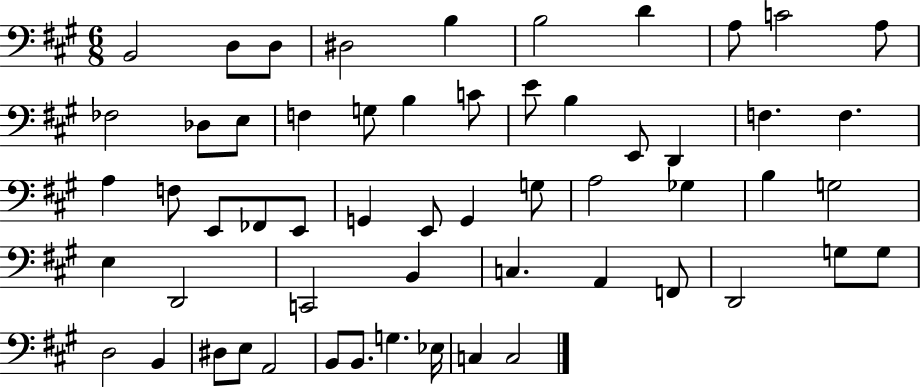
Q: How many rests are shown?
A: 0